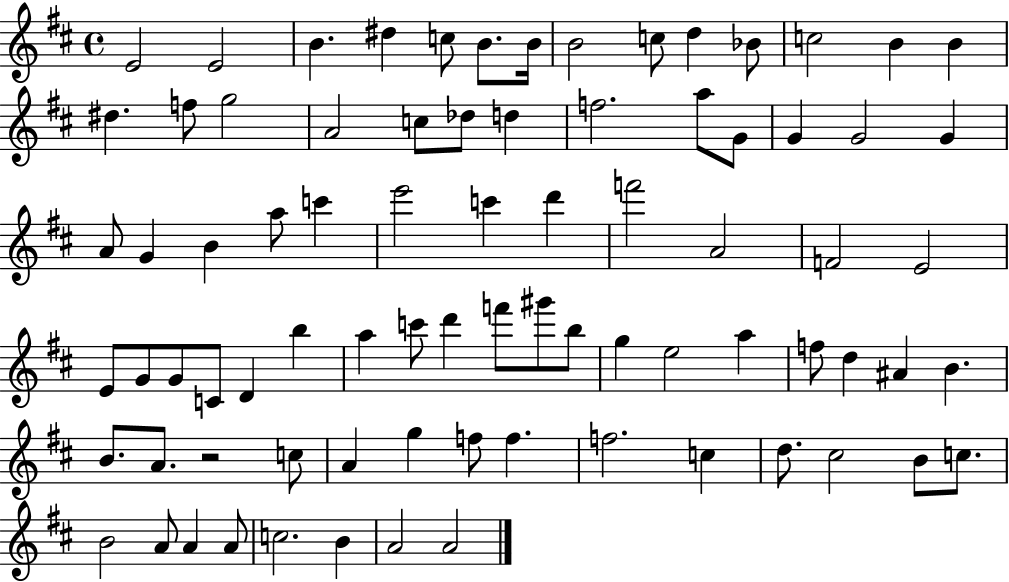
E4/h E4/h B4/q. D#5/q C5/e B4/e. B4/s B4/h C5/e D5/q Bb4/e C5/h B4/q B4/q D#5/q. F5/e G5/h A4/h C5/e Db5/e D5/q F5/h. A5/e G4/e G4/q G4/h G4/q A4/e G4/q B4/q A5/e C6/q E6/h C6/q D6/q F6/h A4/h F4/h E4/h E4/e G4/e G4/e C4/e D4/q B5/q A5/q C6/e D6/q F6/e G#6/e B5/e G5/q E5/h A5/q F5/e D5/q A#4/q B4/q. B4/e. A4/e. R/h C5/e A4/q G5/q F5/e F5/q. F5/h. C5/q D5/e. C#5/h B4/e C5/e. B4/h A4/e A4/q A4/e C5/h. B4/q A4/h A4/h